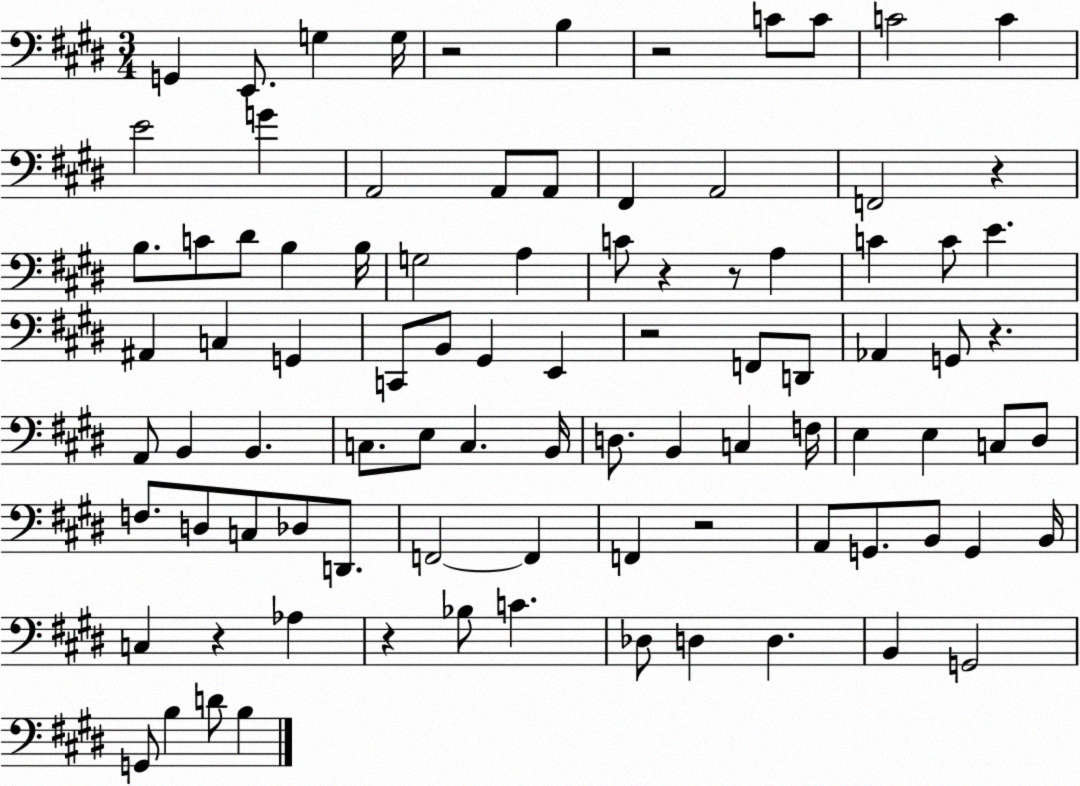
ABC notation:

X:1
T:
M:3/4
L:1/8
K:E clef=bass
=G,,2 E,,3/2 =G,2 =G,/2 | z4 B,2 | z4 =C =C | =C4 =C2 |
E4 =G2 | A,,4 A,, A,, | F,,2 A,,4 | =F,,4 z2 |
B,3/2 =C D B,2 B,/2 | =G,4 A,2 | =C z2 z A,2 | =C2 =C E3 |
^A,,2 =C,2 =G,,2 | =C,, B,, G,,2 E,,2 | z4 =F,, =D,, | _A,,2 =G,, z3 |
A,, B,,2 B,,3 | =C,3/2 E, =C,3 B,,/2 | =D,3/2 B,,2 =C,2 =F,/2 | E,2 E,2 =C, D, |
=F,3/2 =D, =C, _D, =D,,3/2 | =F,,4- =F,,2 | =F,,2 z4 | A,, =G,,3/2 B,, =G,,2 B,,/2 |
=C,2 z2 _A,2 | z2 _B, =C3 | _D, =D,2 =D,3 | B,,2 =G,,4 |
=G,, B,2 =D B,2 |]